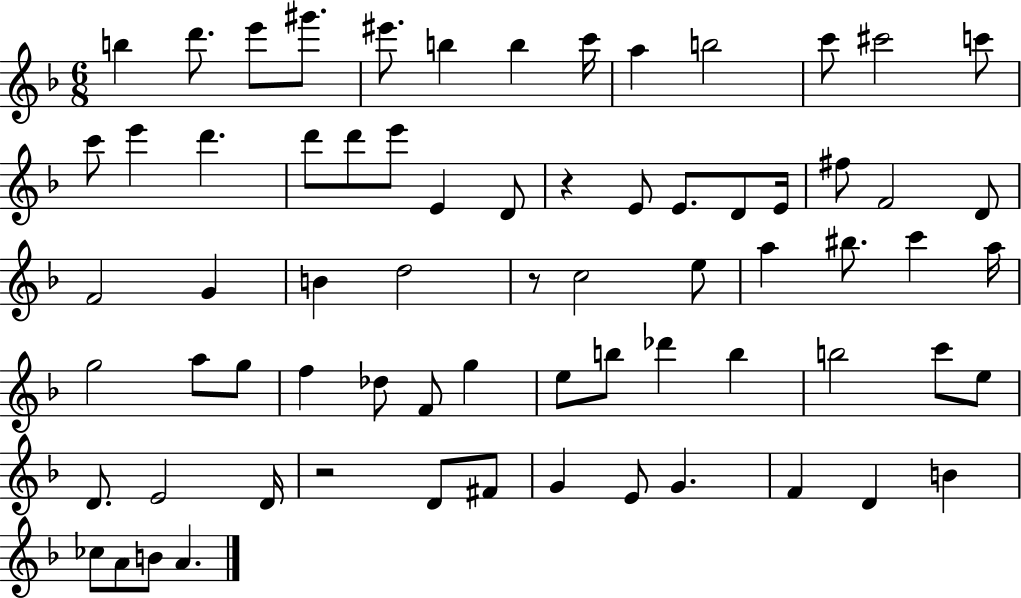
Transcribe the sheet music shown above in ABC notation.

X:1
T:
M:6/8
L:1/8
K:F
=b2 d'3/2 e' ^g'3/2 | ^e'3/2 =b2 =b2 c'/2 | a2 =b4 | c' ^c'4 =c' |
c' e'2 d'3 | d' d' e' E2 D | z2 E E3/2 D E/2 | ^f =F4 D |
F4 G2 | =B2 d4 | z c4 e | a2 ^b3/2 c'2 a/2 |
g4 a g | f2 _d F g2 | e =b _d'2 =b2 | =b4 c' e |
D3/2 E4 D/2 | z4 D ^F | G2 E G3 | F2 D2 =B2 |
_c A =B A3 |]